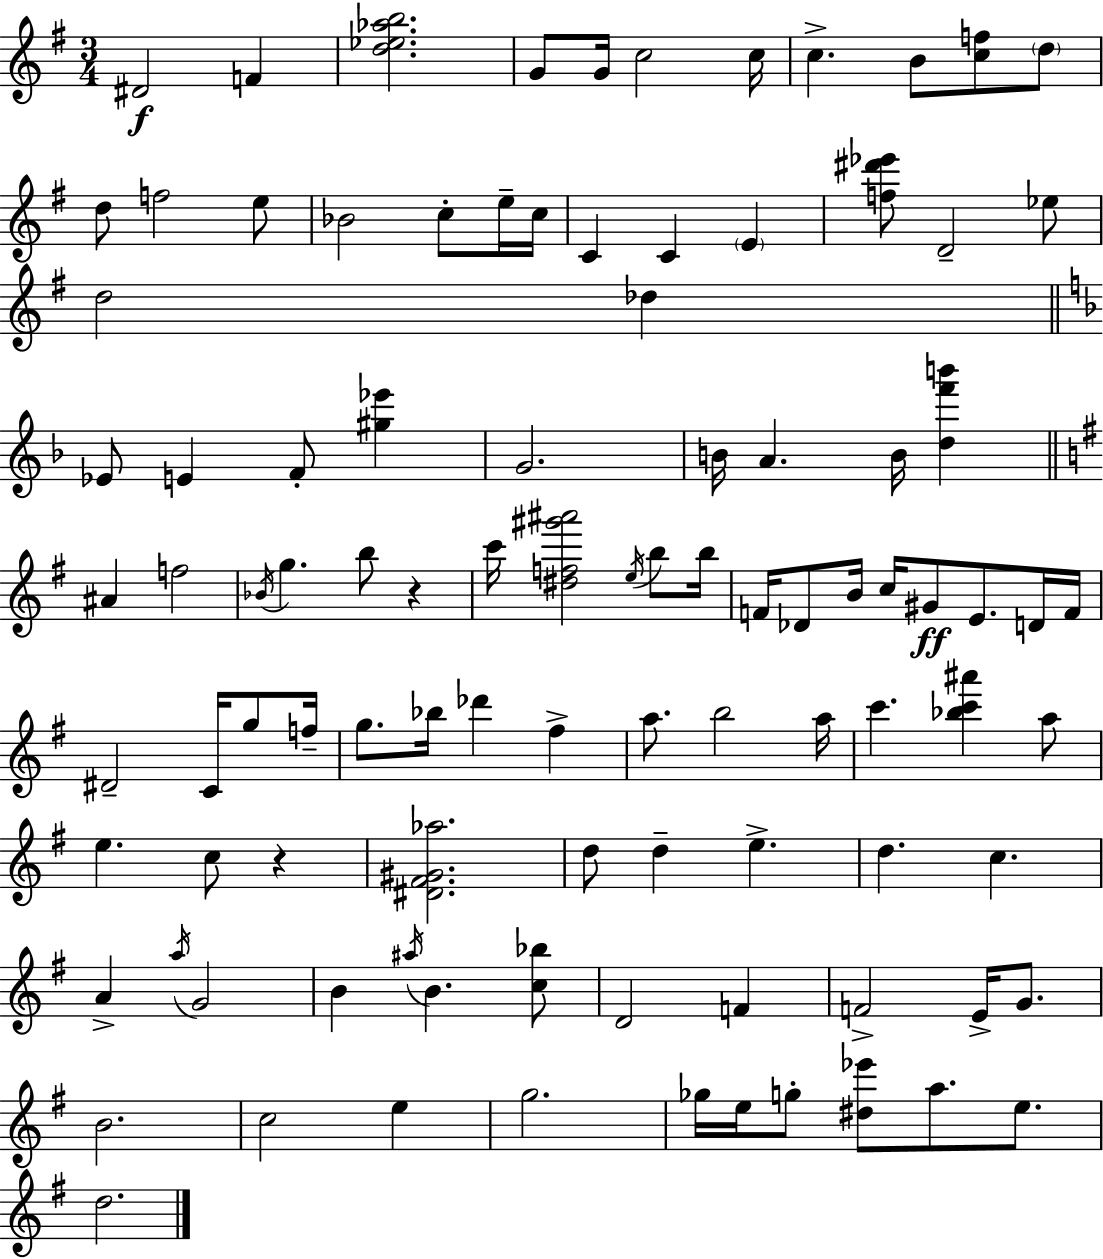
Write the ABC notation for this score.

X:1
T:
M:3/4
L:1/8
K:G
!f!^D4 =F2 | [d_e_ab]6 | G G/2 c4 c/2 | !accent!c3 B [c=f] d |
d =f4 e | _B4 .c !tenuto!e/2 c/2 | C2 C2 E2 | [=f^d'_e'] !tenuto!=D4 _e |
d4 _d2 ||
K:F
_E =E2 .F [^g_e']2 | G6 | =B/2 A3 =B/2 [df'=b']2 ||
K:Em
^A2 =f4 | {/_B/2} g3 =b z2 | c'/2 [^d=f^g'^a']4 {/e/2} b b/2 | =F/2 _D B/2 c/2 !ff!^G E3/2 =D/2 =F/2 |
!tenuto!^D4 C/2 g !tenuto!=f/2 | g3/2 _b/2 _d'2 !accent!f2 | a3/2 b4 a/2 | c'3 [_bc'^a']2 =a |
e3 c z2 | [^DF^G_a]6 | d !tenuto!d2 !accent!e3 | d3 c3 |
!accent!A2 {/a/2} G4 | B2 {/^a/2} B3 [c_b] | D4 =F2 | !accent!=F4 !accent!E/2 G3/2 |
B6 | c4 e2 | g6 | _g/2 e/2 .=g [^d_e'] a3/2 =e3/2 |
d6 |]